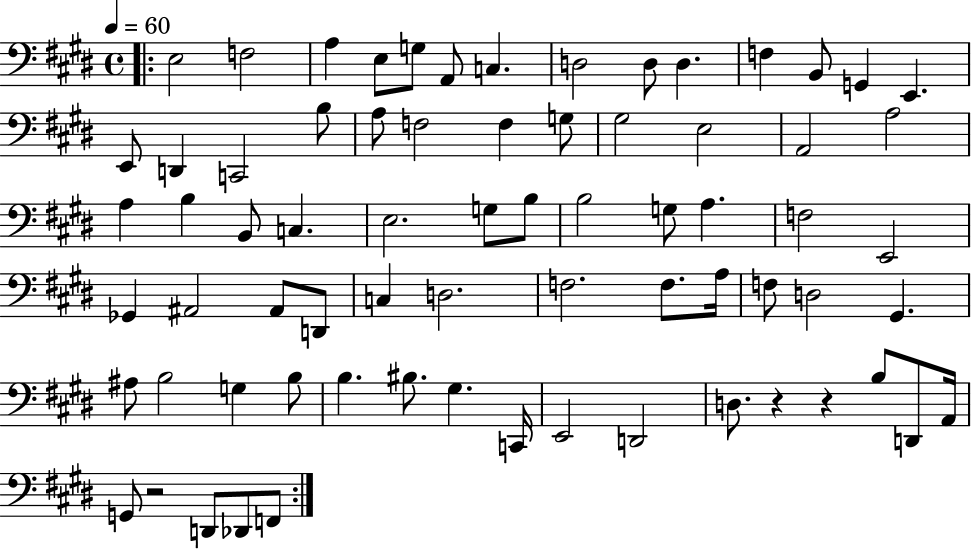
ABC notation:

X:1
T:
M:C
L:1/8
Q:1/4=60
K:E clef=bass
|: E,4 =F,4 | A,2 E, =G, A,, =C,3 | =D,4 =D, =D,3 | =F,2 B,, =G,,2 E,,3 |
E,, =D,,2 =C,,4 B, | A, =F,4 =F,2 =G, | G,4 E,4 | A,,4 A,4 |
A,2 B,2 B,, =C,3 | E,6 =G, B, | B,4 =G, A,3 | =F,4 E,,4 |
_G,,2 ^A,,4 ^A,, =D,, | =C,2 =D,6 | =F,6 =F,3/2 A,/2 | =F, =D,4 G,,3 |
^A, B,4 =G,2 B, | B,3 ^B,3/2 G,3 =C,,/2 | E,,4 =D,,4 | =D,3/2 z2 z2 B, =D,, A,,/2 |
=G,, z4 =D,, _D,, =F,, :|